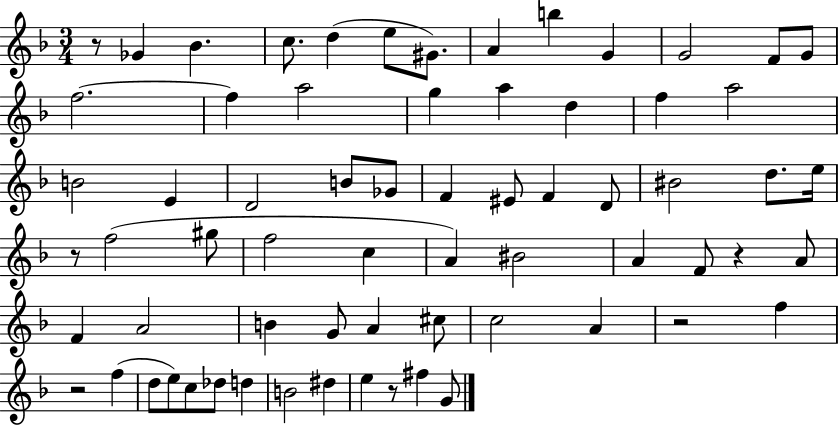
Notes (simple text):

R/e Gb4/q Bb4/q. C5/e. D5/q E5/e G#4/e. A4/q B5/q G4/q G4/h F4/e G4/e F5/h. F5/q A5/h G5/q A5/q D5/q F5/q A5/h B4/h E4/q D4/h B4/e Gb4/e F4/q E#4/e F4/q D4/e B#4/h D5/e. E5/s R/e F5/h G#5/e F5/h C5/q A4/q B#4/h A4/q F4/e R/q A4/e F4/q A4/h B4/q G4/e A4/q C#5/e C5/h A4/q R/h F5/q R/h F5/q D5/e E5/e C5/e Db5/e D5/q B4/h D#5/q E5/q R/e F#5/q G4/e